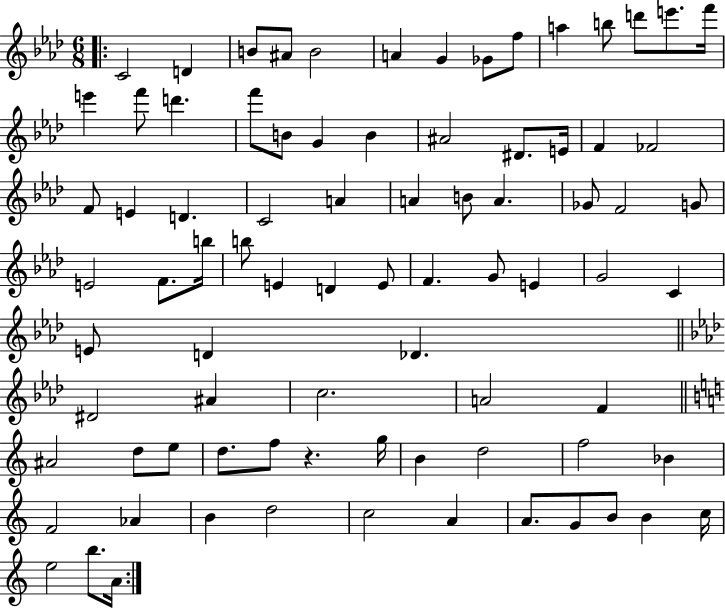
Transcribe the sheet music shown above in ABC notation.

X:1
T:
M:6/8
L:1/8
K:Ab
|: C4 =D2 | =B ^A =B4 | =A2 G2 _G f | =a2 =b =d' =e'3/2 f'/2 |
=e'2 f' =d'3 | f' =B G2 =B2 | ^A4 ^D3/2 =E/2 | F2 _F4 |
F =E2 =D3 | C4 =A2 | =A2 =B =A3 | _G F4 =G |
=E4 F3/2 =b/2 | =b =E2 =D2 =E | F3 G =E2 | G4 C2 |
=E =D2 _D3 ||
K:Fm
^D4 ^A2 | c6 | =A4 F2 ||
K:Am
^A4 d e | d3/2 f z3 g/2 | B2 d4 | f4 _B2 |
F4 _A2 | B2 d4 | c4 A2 | A3/2 G B B2 c/2 |
e4 b3/2 A/2 :|